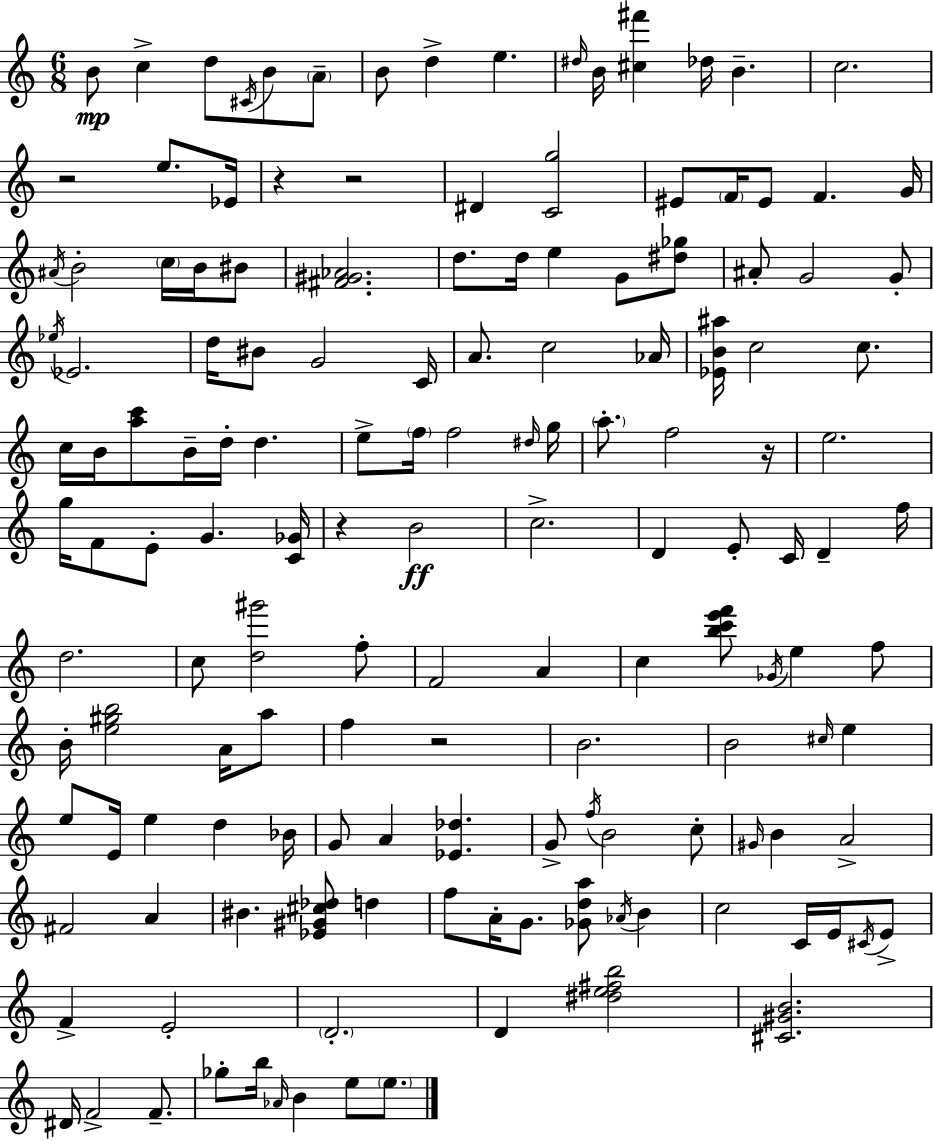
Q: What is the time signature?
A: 6/8